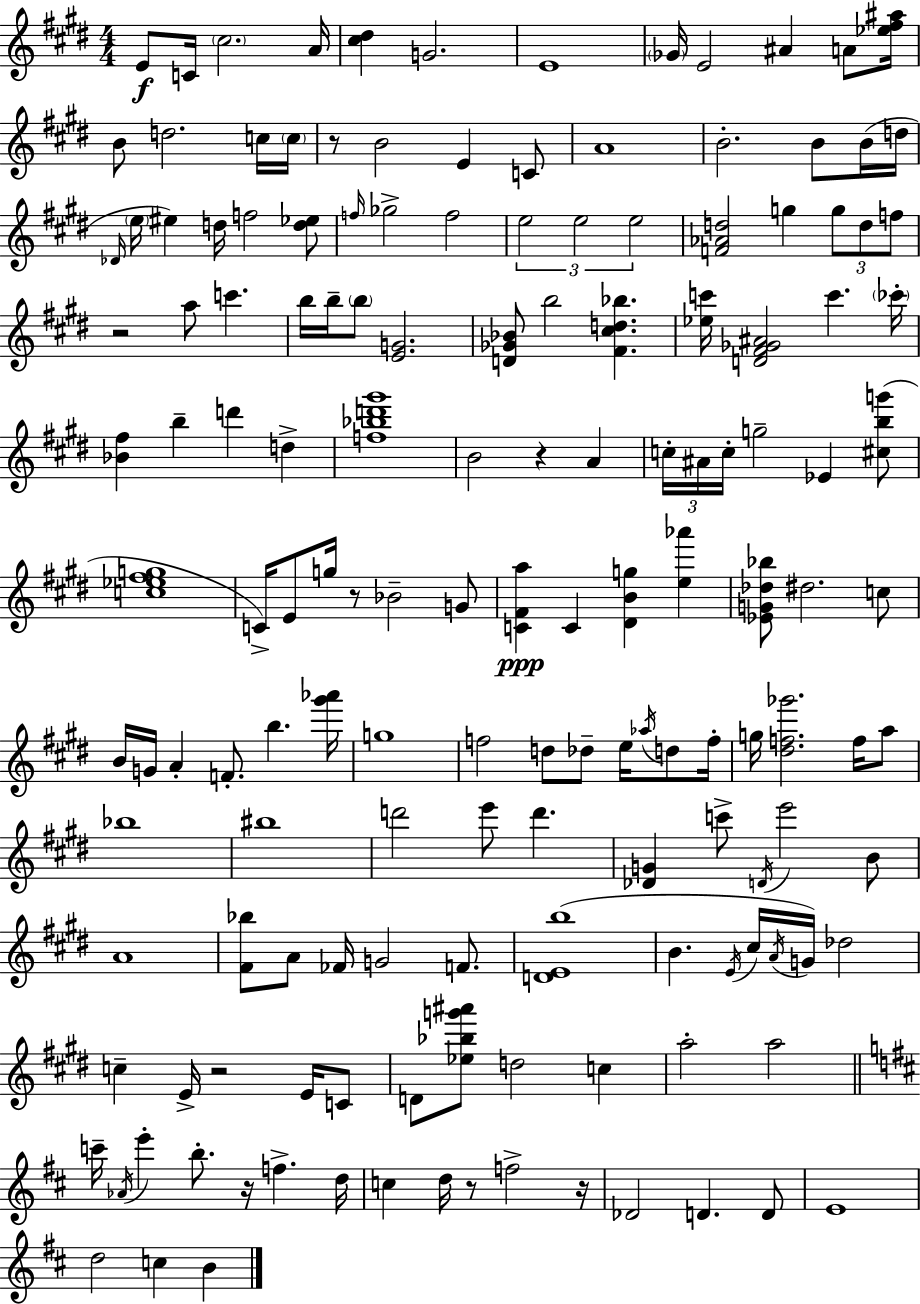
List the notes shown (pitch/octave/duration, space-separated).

E4/e C4/s C#5/h. A4/s [C#5,D#5]/q G4/h. E4/w Gb4/s E4/h A#4/q A4/e [Eb5,F#5,A#5]/s B4/e D5/h. C5/s C5/s R/e B4/h E4/q C4/e A4/w B4/h. B4/e B4/s D5/s {Db4/s} E5/s E#5/q D5/s F5/h [D5,Eb5]/e {F5/s} Gb5/h F5/h 3(E5/h E5/h E5/h) [F4,Ab4,D5]/h G5/q 3(G5/e D5/e F5/e) R/h A5/e C6/q. B5/s B5/s B5/e [E4,G4]/h. [D4,Gb4,Bb4]/e B5/h [F#4,C#5,D5,Bb5]/q. [Eb5,C6]/s [D4,F#4,Gb4,A#4]/h C6/q. Cb6/s [Bb4,F#5]/q B5/q D6/q D5/q [F5,Bb5,D6,G#6]/w B4/h R/q A4/q 3(C5/s A#4/s C5/s) G5/h Eb4/q [C#5,B5,G6]/e [C5,Eb5,F#5,G5]/w C4/s E4/e G5/s R/e Bb4/h G4/e [C4,F#4,A5]/q C4/q [D#4,B4,G5]/q [E5,Ab6]/q [Eb4,G4,Db5,Bb5]/e D#5/h. C5/e B4/s G4/s A4/q F4/e. B5/q. [G#6,Ab6]/s G5/w F5/h D5/e Db5/e E5/s {Ab5/s} D5/e F5/s G5/s [D#5,F5,Gb6]/h. F5/s A5/e Bb5/w B#5/w D6/h E6/e D6/q. [Db4,G4]/q C6/e {D4/s} E6/h B4/e A4/w [F#4,Bb5]/e A4/e Fb4/s G4/h F4/e. [D4,E4,B5]/w B4/q. {E4/s} C#5/s {A4/s} G4/s Db5/h C5/q E4/s R/h E4/s C4/e D4/e [Eb5,Bb5,G6,A#6]/e D5/h C5/q A5/h A5/h C6/s {Ab4/s} E6/q B5/e. R/s F5/q. D5/s C5/q D5/s R/e F5/h R/s Db4/h D4/q. D4/e E4/w D5/h C5/q B4/q